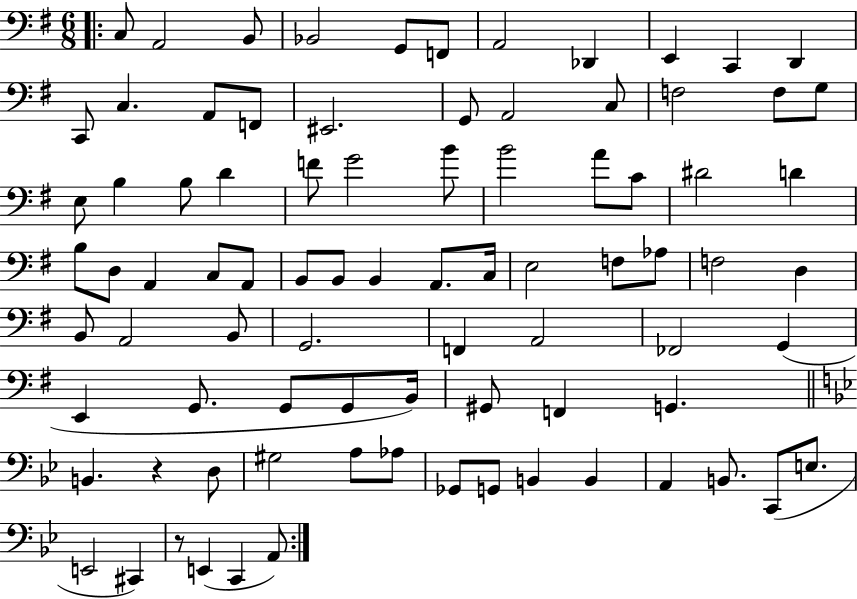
C3/e A2/h B2/e Bb2/h G2/e F2/e A2/h Db2/q E2/q C2/q D2/q C2/e C3/q. A2/e F2/e E#2/h. G2/e A2/h C3/e F3/h F3/e G3/e E3/e B3/q B3/e D4/q F4/e G4/h B4/e B4/h A4/e C4/e D#4/h D4/q B3/e D3/e A2/q C3/e A2/e B2/e B2/e B2/q A2/e. C3/s E3/h F3/e Ab3/e F3/h D3/q B2/e A2/h B2/e G2/h. F2/q A2/h Fb2/h G2/q E2/q G2/e. G2/e G2/e B2/s G#2/e F2/q G2/q. B2/q. R/q D3/e G#3/h A3/e Ab3/e Gb2/e G2/e B2/q B2/q A2/q B2/e. C2/e E3/e. E2/h C#2/q R/e E2/q C2/q A2/e